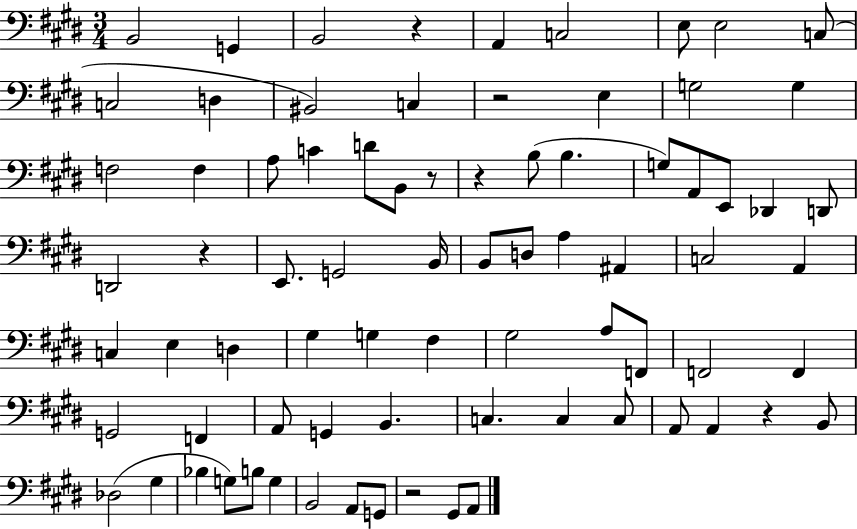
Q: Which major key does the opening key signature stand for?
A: E major